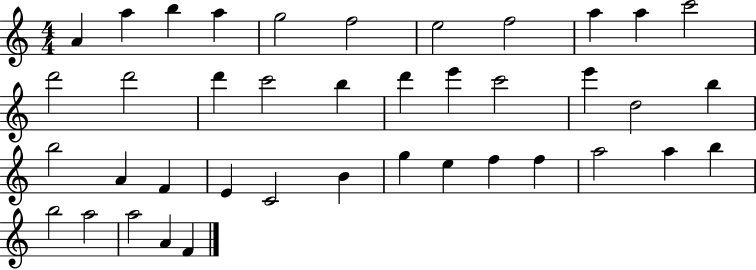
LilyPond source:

{
  \clef treble
  \numericTimeSignature
  \time 4/4
  \key c \major
  a'4 a''4 b''4 a''4 | g''2 f''2 | e''2 f''2 | a''4 a''4 c'''2 | \break d'''2 d'''2 | d'''4 c'''2 b''4 | d'''4 e'''4 c'''2 | e'''4 d''2 b''4 | \break b''2 a'4 f'4 | e'4 c'2 b'4 | g''4 e''4 f''4 f''4 | a''2 a''4 b''4 | \break b''2 a''2 | a''2 a'4 f'4 | \bar "|."
}